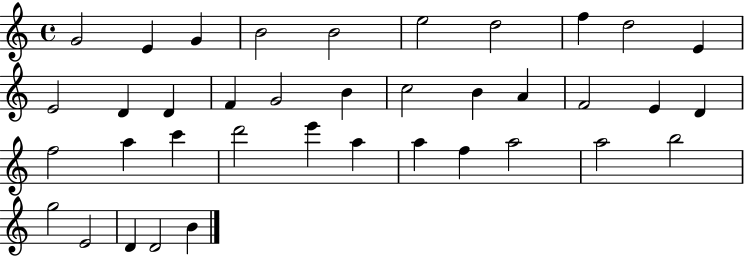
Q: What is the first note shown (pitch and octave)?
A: G4